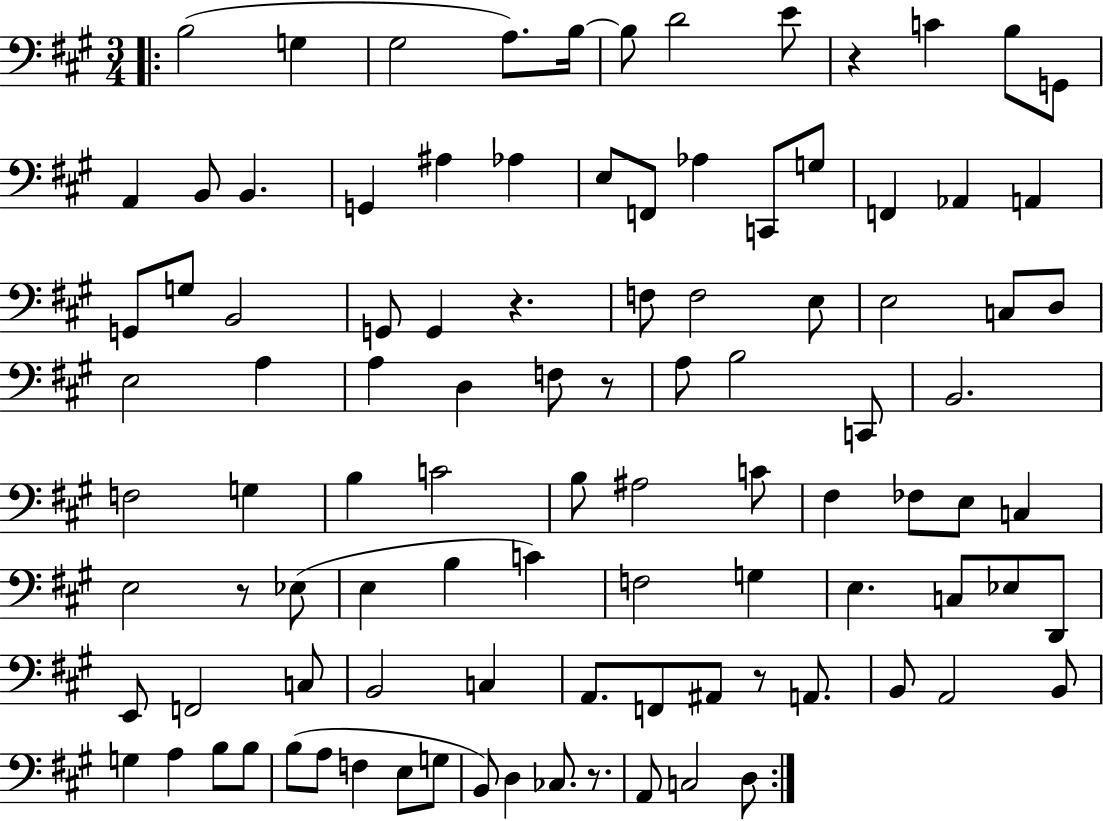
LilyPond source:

{
  \clef bass
  \numericTimeSignature
  \time 3/4
  \key a \major
  \repeat volta 2 { \bar ".|:" b2( g4 | gis2 a8.) b16~ | b8 d'2 e'8 | r4 c'4 b8 g,8 | \break a,4 b,8 b,4. | g,4 ais4 aes4 | e8 f,8 aes4 c,8 g8 | f,4 aes,4 a,4 | \break g,8 g8 b,2 | g,8 g,4 r4. | f8 f2 e8 | e2 c8 d8 | \break e2 a4 | a4 d4 f8 r8 | a8 b2 c,8 | b,2. | \break f2 g4 | b4 c'2 | b8 ais2 c'8 | fis4 fes8 e8 c4 | \break e2 r8 ees8( | e4 b4 c'4) | f2 g4 | e4. c8 ees8 d,8 | \break e,8 f,2 c8 | b,2 c4 | a,8. f,8 ais,8 r8 a,8. | b,8 a,2 b,8 | \break g4 a4 b8 b8 | b8( a8 f4 e8 g8 | b,8) d4 ces8. r8. | a,8 c2 d8 | \break }
}